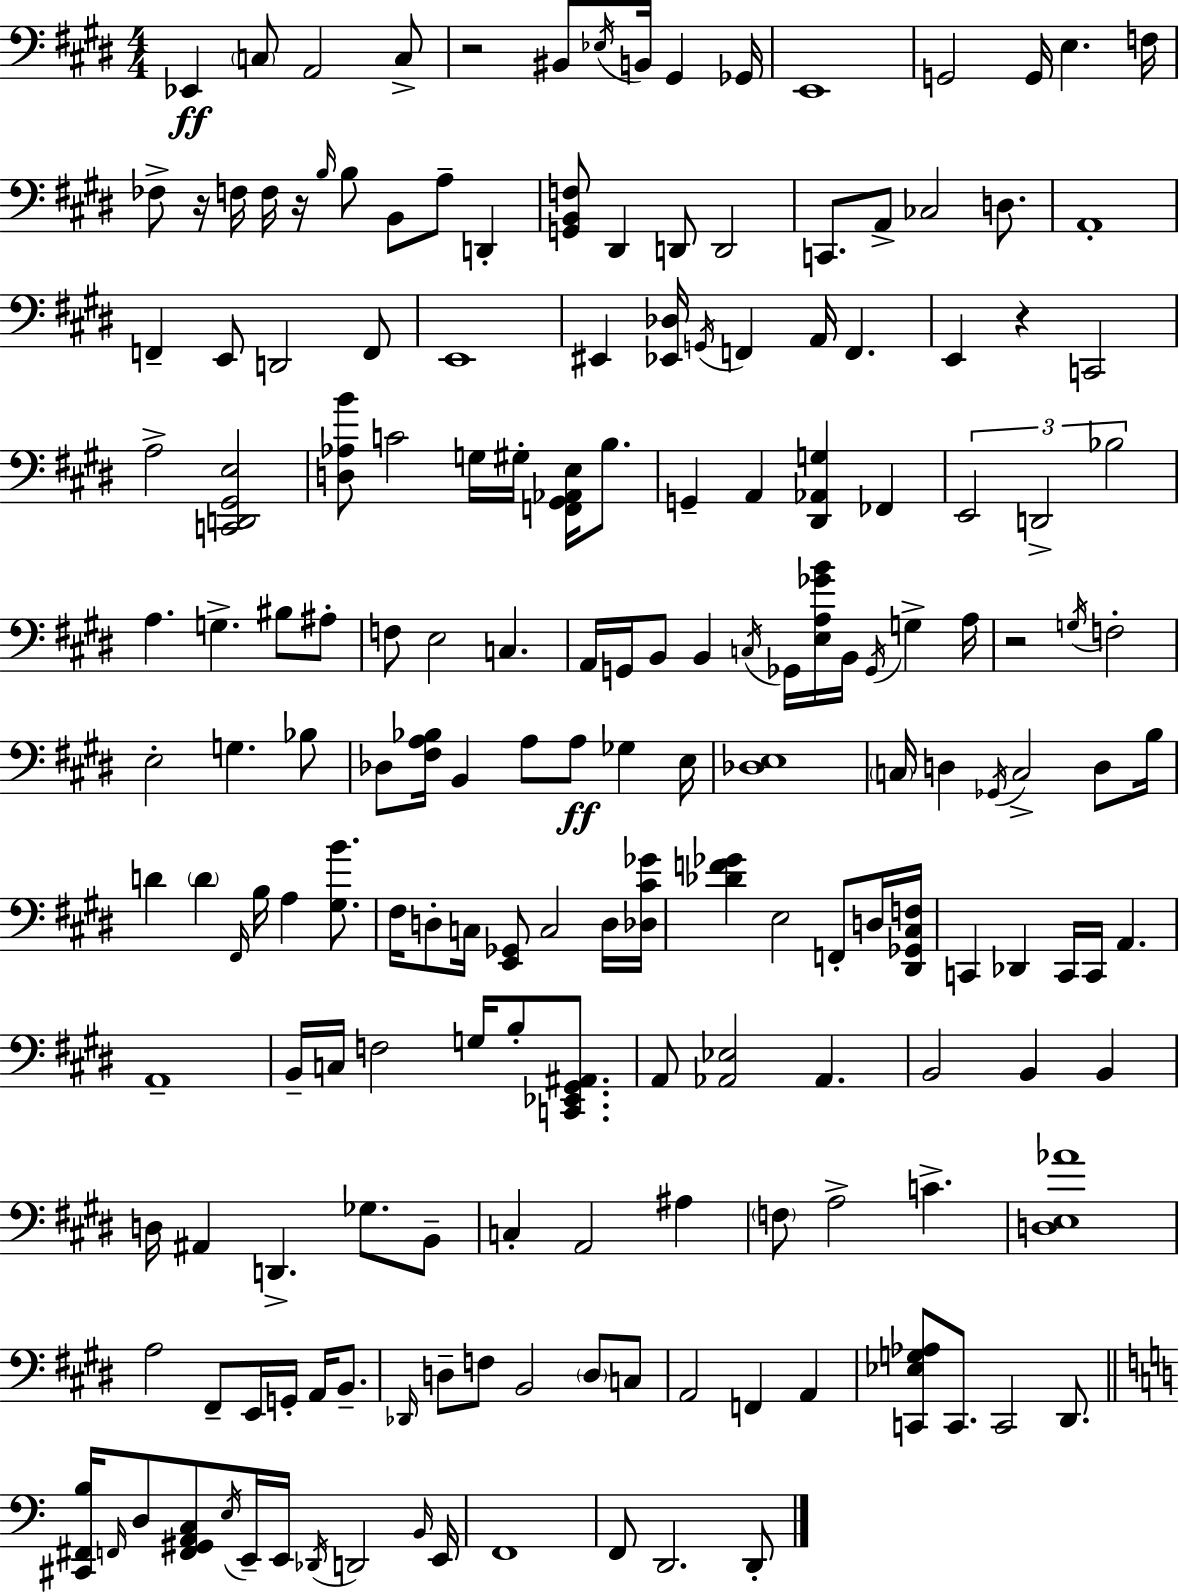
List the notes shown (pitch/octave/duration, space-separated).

Eb2/q C3/e A2/h C3/e R/h B#2/e {Eb3/s} B2/s G#2/q Gb2/s E2/w G2/h G2/s E3/q. F3/s Fb3/e R/s F3/s F3/s R/s {B3/s} B3/e B2/e A3/e D2/q [G2,B2,F3]/e D#2/q D2/e D2/h C2/e. A2/e Cb3/h D3/e. A2/w F2/q E2/e D2/h F2/e E2/w E#2/q [Eb2,Db3]/s {G2/s} F2/q A2/s F2/q. E2/q R/q C2/h A3/h [C2,D2,G#2,E3]/h [D3,Ab3,B4]/e C4/h G3/s G#3/s [F2,G#2,Ab2,E3]/s B3/e. G2/q A2/q [D#2,Ab2,G3]/q Fb2/q 3(E2/h D2/h Bb3/h) A3/q. G3/q. B#3/e A#3/e F3/e E3/h C3/q. A2/s G2/s B2/e B2/q {C3/s} Gb2/s [E3,A3,Gb4,B4]/s B2/s {Gb2/s} G3/q A3/s R/h {G3/s} F3/h E3/h G3/q. Bb3/e Db3/e [F#3,A3,Bb3]/s B2/q A3/e A3/e Gb3/q E3/s [Db3,E3]/w C3/s D3/q {Gb2/s} C3/h D3/e B3/s D4/q D4/q {F#2/s} B3/s A3/q [G#3,B4]/e. F#3/s D3/e C3/s [E2,Gb2]/e C3/h D3/s [Db3,C#4,Gb4]/s [Db4,F4,Gb4]/q E3/h F2/e D3/s [D#2,Gb2,C#3,F3]/s C2/q Db2/q C2/s C2/s A2/q. A2/w B2/s C3/s F3/h G3/s B3/e [C2,Eb2,G#2,A#2]/e. A2/e [Ab2,Eb3]/h Ab2/q. B2/h B2/q B2/q D3/s A#2/q D2/q. Gb3/e. B2/e C3/q A2/h A#3/q F3/e A3/h C4/q. [D3,E3,Ab4]/w A3/h F#2/e E2/s G2/s A2/s B2/e. {Db2/s} D3/e F3/e B2/h D3/e C3/e A2/h F2/q A2/q [C2,Eb3,G3,Ab3]/e C2/e. C2/h D#2/e. [C#2,F#2,B3]/s {F2/s} D3/e [F2,G#2,A2,C3]/e {E3/s} E2/s E2/s {Db2/s} D2/h {B2/s} E2/s F2/w F2/e D2/h. D2/e